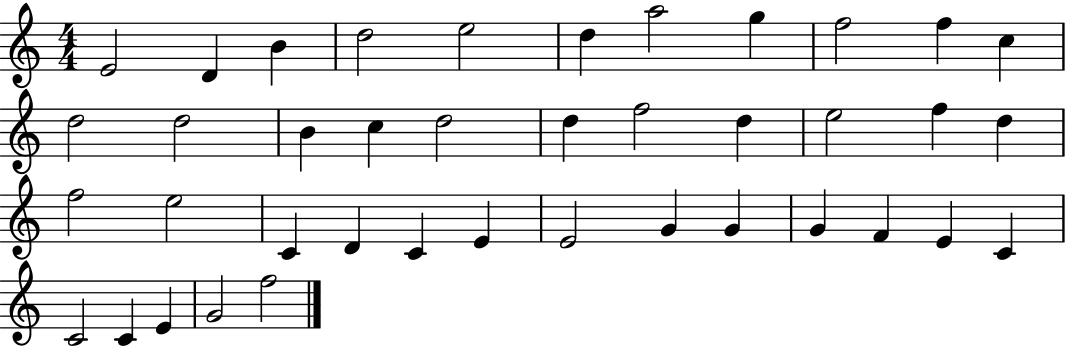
E4/h D4/q B4/q D5/h E5/h D5/q A5/h G5/q F5/h F5/q C5/q D5/h D5/h B4/q C5/q D5/h D5/q F5/h D5/q E5/h F5/q D5/q F5/h E5/h C4/q D4/q C4/q E4/q E4/h G4/q G4/q G4/q F4/q E4/q C4/q C4/h C4/q E4/q G4/h F5/h